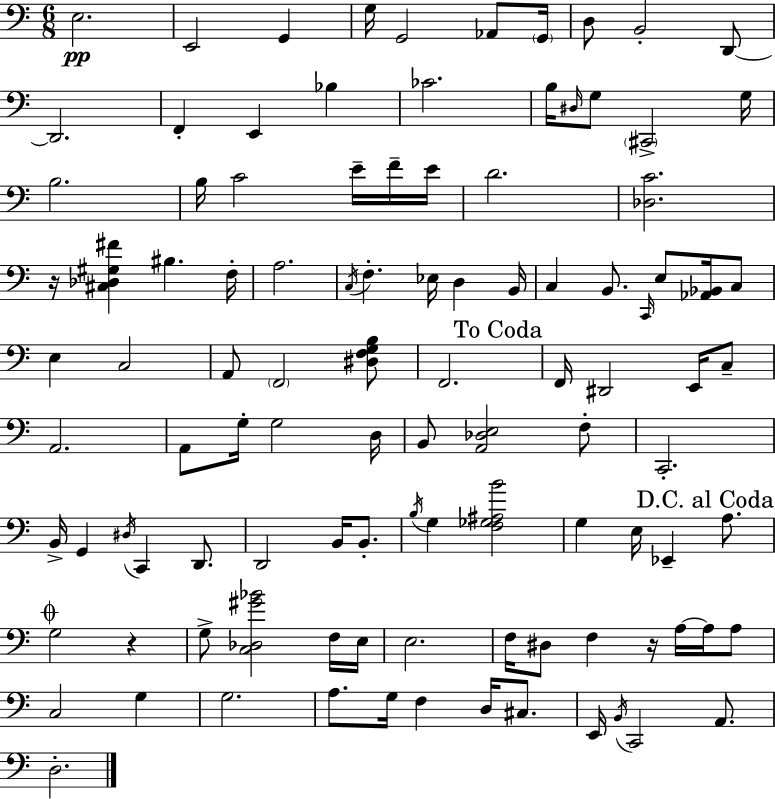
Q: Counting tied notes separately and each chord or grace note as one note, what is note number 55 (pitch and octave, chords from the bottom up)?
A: A2